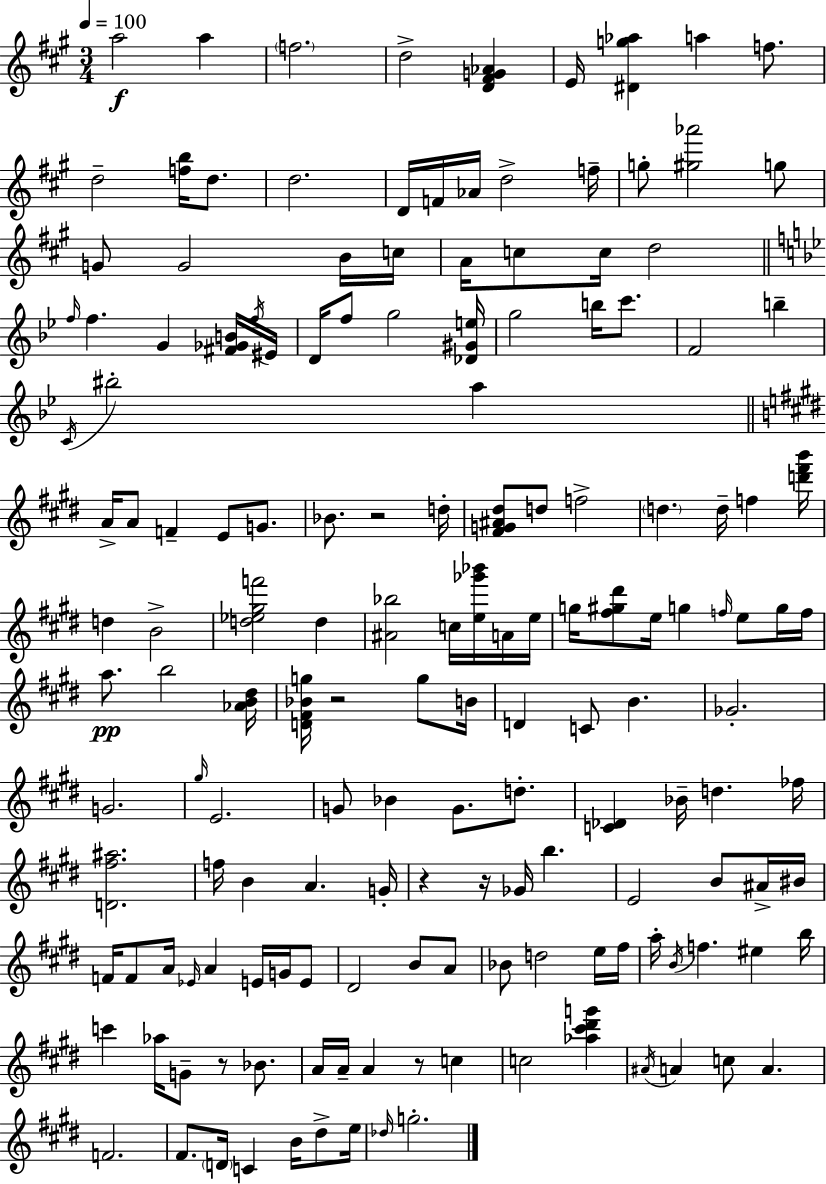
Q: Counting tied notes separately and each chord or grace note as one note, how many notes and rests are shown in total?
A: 159